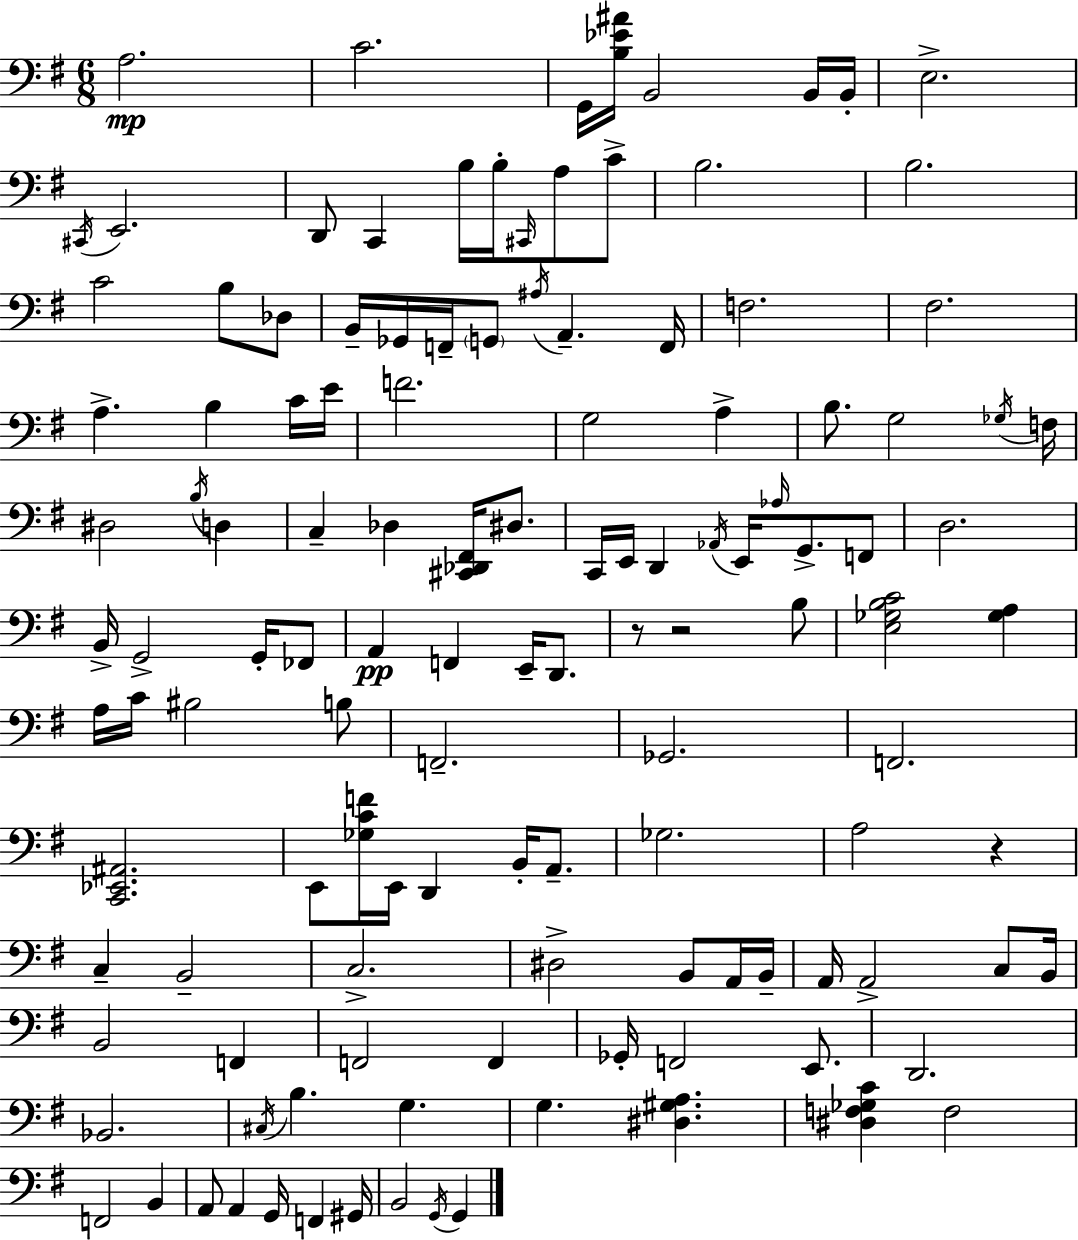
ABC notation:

X:1
T:
M:6/8
L:1/8
K:Em clef=bass
!mp!A,6 | C6 | G,,/2 [B,_E^A]/2 B,,4 B,,/2 .B,,/2 | !accent!E,6 |
{/^C,,/2} E,,6 | D,, C,,2 B,/2 .B,/2 {^C,,/2} A, !accent!=C | B,6 | B,6 |
C4 B, _D, | !tenuto!B,,/2 _G,,/2 !tenuto!=F,,/2 =G,, {/^A,/2} !tenuto!=A,,3 =F,,/2 | =F,6 | F,6 |
!accent!A,3 B,2 C/2 E/2 | =F6 | G,4 !accent!A,2 | B,3/2 G,4 {/_G,/2} =F,/2 |
^D,4 {/B,/2} =D,2 | !tenuto!C,2 _D,2 [^C,,_D,,F,,]/2 ^D,3/2 | C,,/2 E,,/2 D,,2 {/_A,,/2} E,,/2 {_A,/2} !accent!G,,3/2 =F,, | D,6 |
!accent!B,,/2 !accent!G,,4 .G,,/2 _F,, | !pp!A,,2 =F,,2 !tenuto!E,,/2 D,,3/2 | z z4 B, | [E,_G,B,C]4 [_G,A,]2 |
A,/2 C/2 ^B,4 =B, | !tenuto!=F,,6 | _G,,6 | =F,,6 |
[C,,_E,,^A,,]6 | E,, [_G,C=F]/2 E,,/2 D,,2 .B,,/2 !tenuto!A,,3/2 | _G,6 | A,4 z2 |
!tenuto!C,2 !tenuto!B,,4 | !accent!C,6 | !accent!^D,4 B,, A,,/2 !tenuto!B,,/2 | A,,/2 !accent!A,,4 C, B,,/2 |
B,,4 =F,,2 | =F,,4 =F,,2 | ._G,,/2 =F,,4 E,,3/2 | D,,6 |
_B,,6 | {/^C,/2} B,3 G,3 | G,3 [^D,^G,A,]3 | [^D,=F,_G,C]2 =F,4 |
=F,,4 B,,2 | A,, A,,2 G,,/2 =F,,2 ^G,,/2 | B,,4 {/G,,/2} G,,2 |]